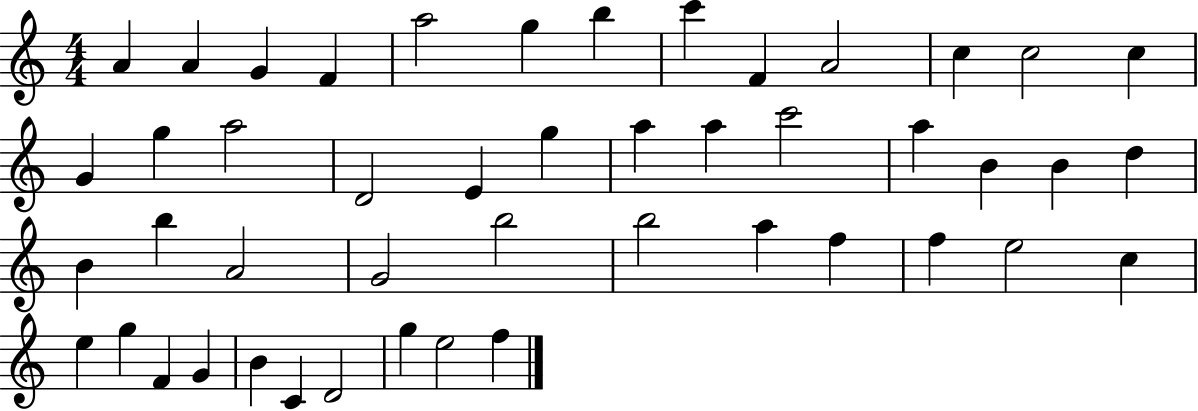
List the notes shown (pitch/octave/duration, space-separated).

A4/q A4/q G4/q F4/q A5/h G5/q B5/q C6/q F4/q A4/h C5/q C5/h C5/q G4/q G5/q A5/h D4/h E4/q G5/q A5/q A5/q C6/h A5/q B4/q B4/q D5/q B4/q B5/q A4/h G4/h B5/h B5/h A5/q F5/q F5/q E5/h C5/q E5/q G5/q F4/q G4/q B4/q C4/q D4/h G5/q E5/h F5/q